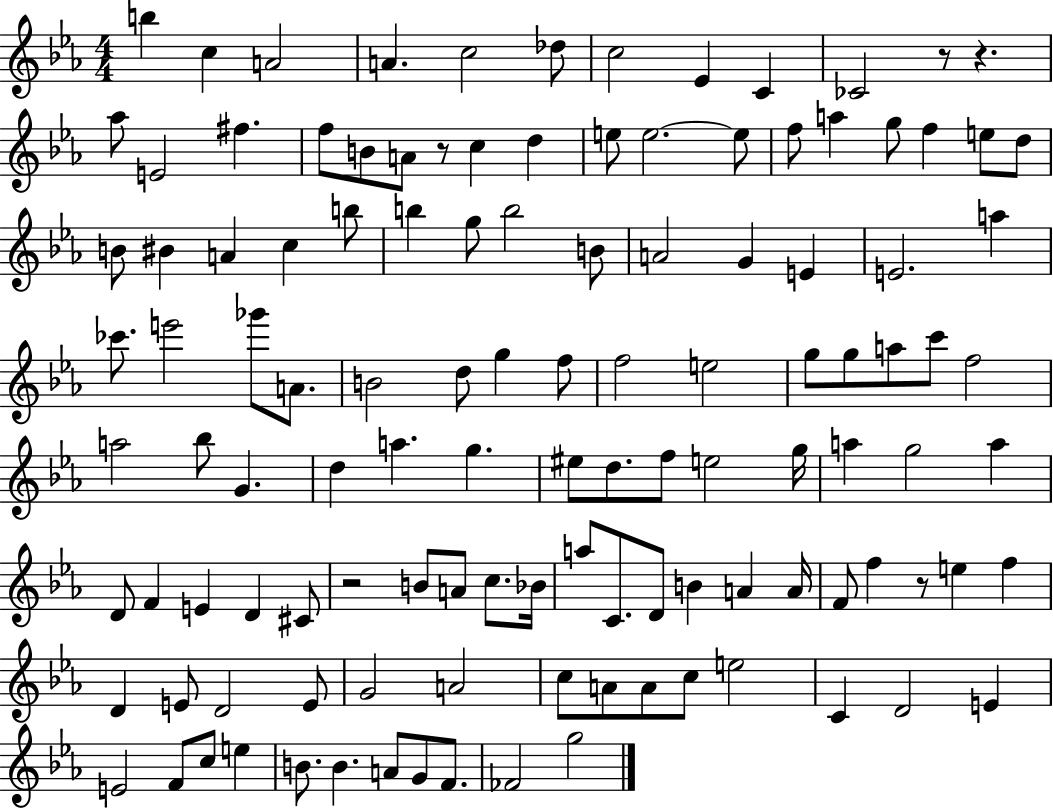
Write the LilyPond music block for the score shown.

{
  \clef treble
  \numericTimeSignature
  \time 4/4
  \key ees \major
  b''4 c''4 a'2 | a'4. c''2 des''8 | c''2 ees'4 c'4 | ces'2 r8 r4. | \break aes''8 e'2 fis''4. | f''8 b'8 a'8 r8 c''4 d''4 | e''8 e''2.~ e''8 | f''8 a''4 g''8 f''4 e''8 d''8 | \break b'8 bis'4 a'4 c''4 b''8 | b''4 g''8 b''2 b'8 | a'2 g'4 e'4 | e'2. a''4 | \break ces'''8. e'''2 ges'''8 a'8. | b'2 d''8 g''4 f''8 | f''2 e''2 | g''8 g''8 a''8 c'''8 f''2 | \break a''2 bes''8 g'4. | d''4 a''4. g''4. | eis''8 d''8. f''8 e''2 g''16 | a''4 g''2 a''4 | \break d'8 f'4 e'4 d'4 cis'8 | r2 b'8 a'8 c''8. bes'16 | a''8 c'8. d'8 b'4 a'4 a'16 | f'8 f''4 r8 e''4 f''4 | \break d'4 e'8 d'2 e'8 | g'2 a'2 | c''8 a'8 a'8 c''8 e''2 | c'4 d'2 e'4 | \break e'2 f'8 c''8 e''4 | b'8. b'4. a'8 g'8 f'8. | fes'2 g''2 | \bar "|."
}